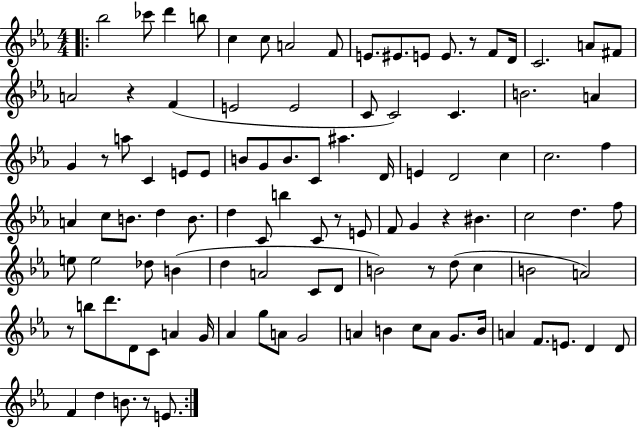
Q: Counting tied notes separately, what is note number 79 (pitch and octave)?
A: G5